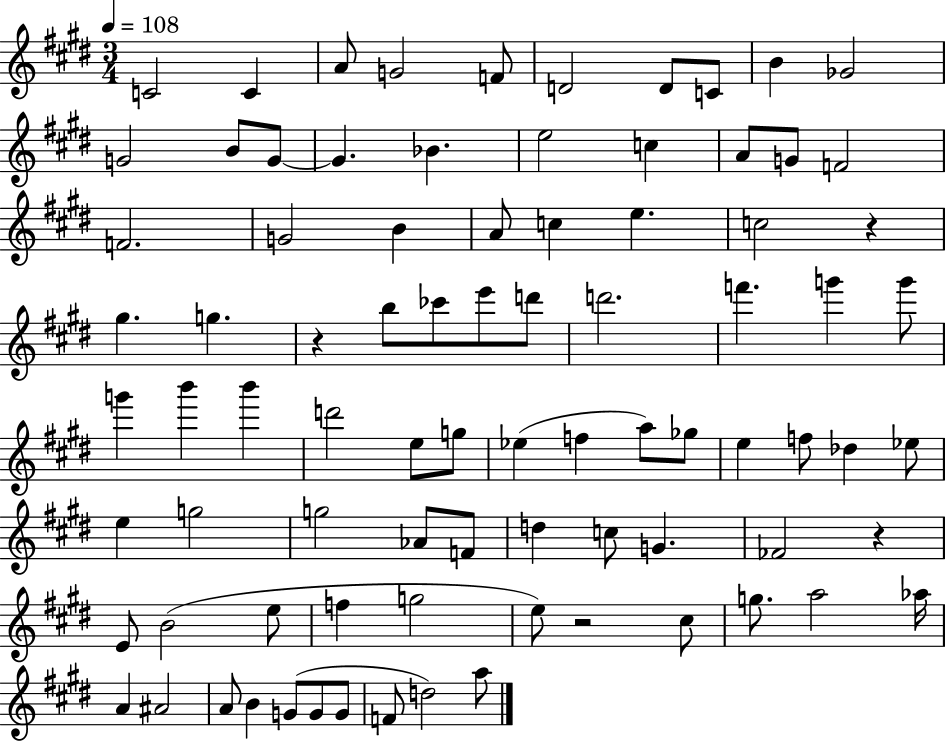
{
  \clef treble
  \numericTimeSignature
  \time 3/4
  \key e \major
  \tempo 4 = 108
  c'2 c'4 | a'8 g'2 f'8 | d'2 d'8 c'8 | b'4 ges'2 | \break g'2 b'8 g'8~ | g'4. bes'4. | e''2 c''4 | a'8 g'8 f'2 | \break f'2. | g'2 b'4 | a'8 c''4 e''4. | c''2 r4 | \break gis''4. g''4. | r4 b''8 ces'''8 e'''8 d'''8 | d'''2. | f'''4. g'''4 g'''8 | \break g'''4 b'''4 b'''4 | d'''2 e''8 g''8 | ees''4( f''4 a''8) ges''8 | e''4 f''8 des''4 ees''8 | \break e''4 g''2 | g''2 aes'8 f'8 | d''4 c''8 g'4. | fes'2 r4 | \break e'8 b'2( e''8 | f''4 g''2 | e''8) r2 cis''8 | g''8. a''2 aes''16 | \break a'4 ais'2 | a'8 b'4 g'8( g'8 g'8 | f'8 d''2) a''8 | \bar "|."
}